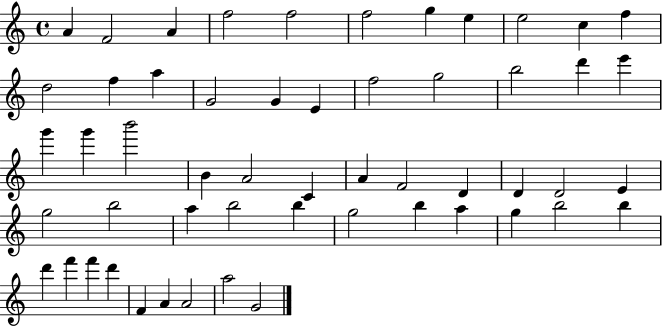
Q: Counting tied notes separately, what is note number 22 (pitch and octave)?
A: E6